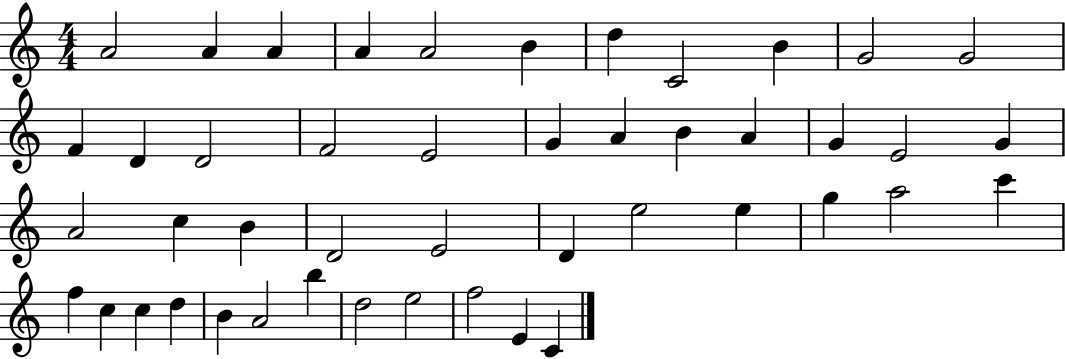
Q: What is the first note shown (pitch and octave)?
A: A4